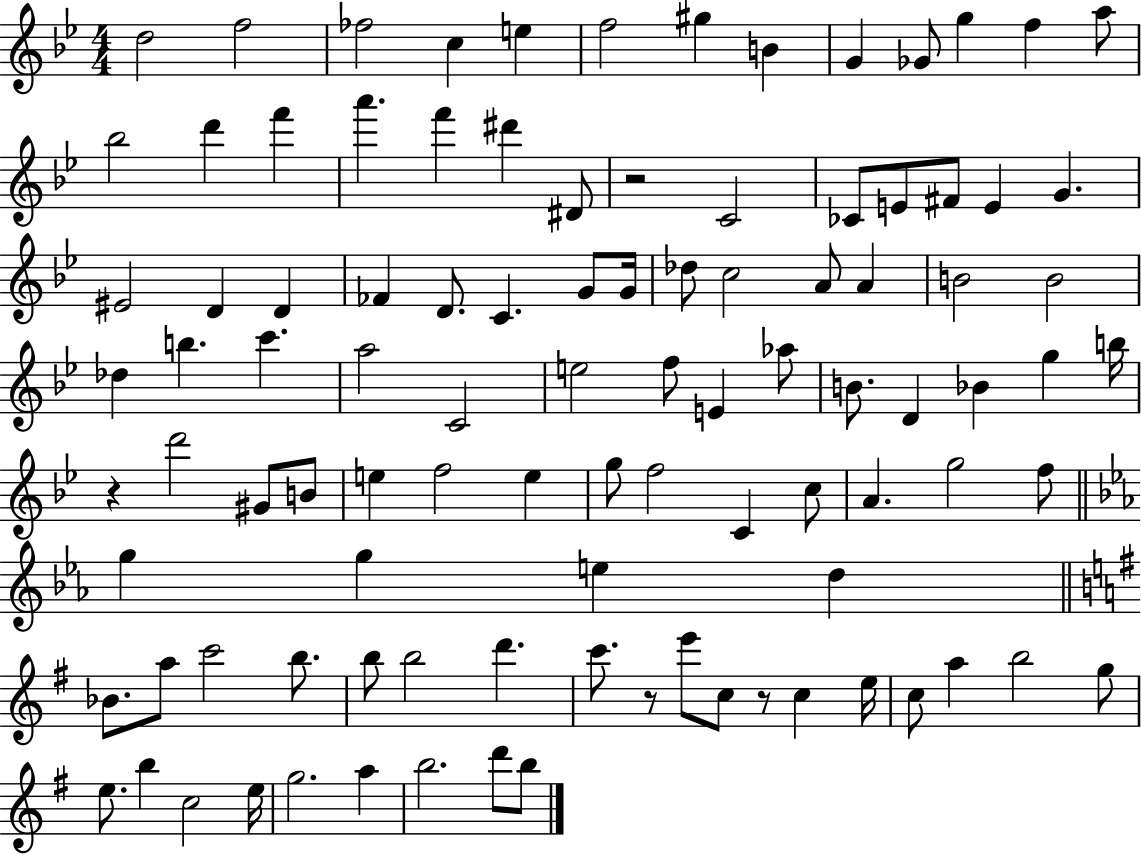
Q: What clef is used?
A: treble